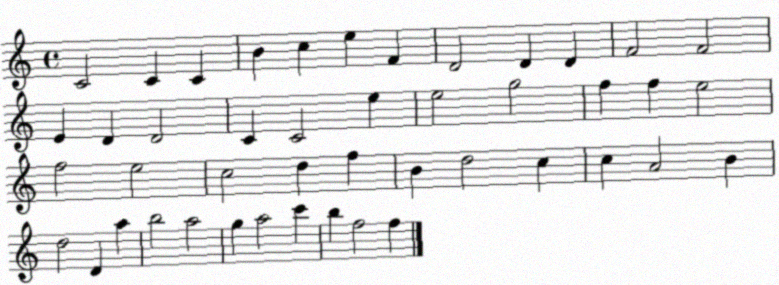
X:1
T:
M:C
L:1/8
K:C
C4 C2 C2 | B2 c2 e2 F2 | D4 D2 D2 | F4 F4 |
E2 D2 D4 | C2 C4 e2 | e4 g4 | f2 f2 e4 |
f4 e4 | c4 d2 f2 | B2 d4 c2 | c2 A4 B2 |
d4 D2 a2 | b4 a4 | g2 a4 c'2 | b2 f4 f2 |]